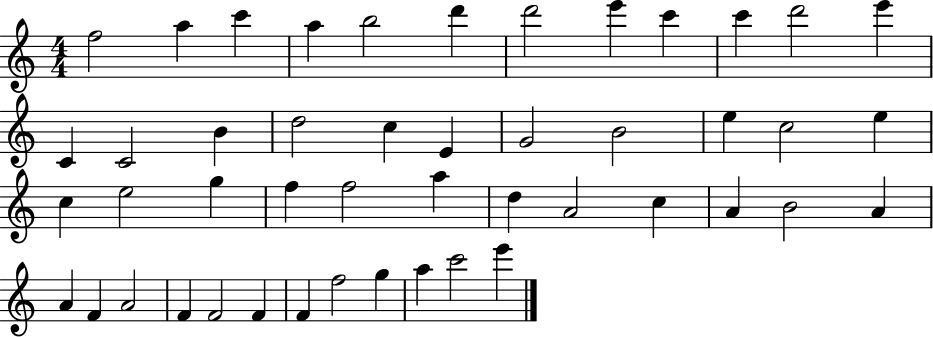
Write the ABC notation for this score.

X:1
T:
M:4/4
L:1/8
K:C
f4 a2 c'2 | a2 b4 d'2 | d'4 e'2 c'2 | c'2 d'4 e'2 |
C2 C4 B2 | d4 c2 E2 | G4 B4 | e2 c4 e2 |
c2 e4 g2 | f2 f4 a2 | d2 A4 c2 | A2 B4 A2 |
A2 F2 A4 | F2 F4 F2 | F2 f4 g2 | a2 c'4 e'2 |]